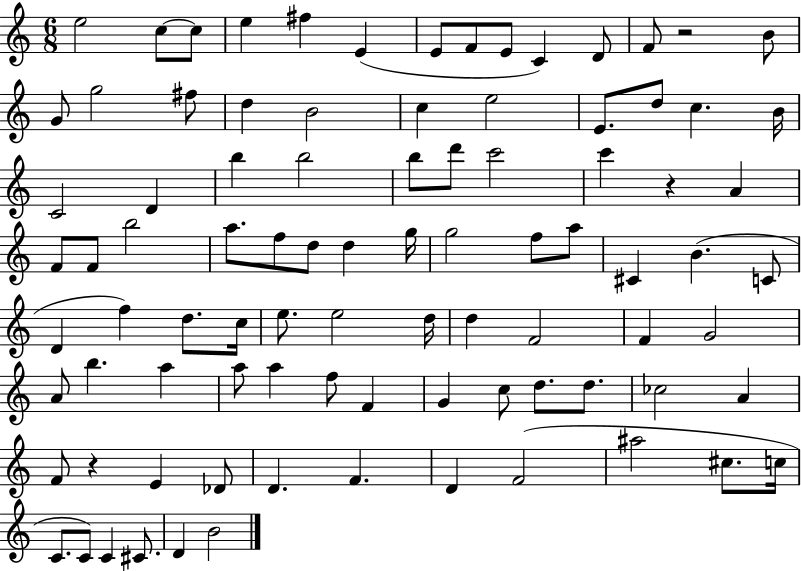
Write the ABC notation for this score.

X:1
T:
M:6/8
L:1/8
K:C
e4 c- c | e2 ^f2 (E2 | E F E C2) D | F z4 B |
G g4 ^f | d2 B4 | c2 e4 | E3/2 d c3 B/2 |
C4 D2 | b2 b4 | b d' c'4 | c'2 z2 A2 |
F F b4 | a3/2 f d d2 g/2 | g4 f a | ^C2 (B3 =C |
D2 f2) d3/2 c/2 | e3/2 e4 d/2 | d2 F4 | F2 G4 |
A b3 a2 | a a2 f F2 | G2 c d3/2 d3/2 | _c4 A2 |
F z2 E2 _D | D3 F3 | D2 (F4 | ^a4 ^c3/2 =c/2 |
C3/2 C) C2 ^C3/2 | D2 B4 |]